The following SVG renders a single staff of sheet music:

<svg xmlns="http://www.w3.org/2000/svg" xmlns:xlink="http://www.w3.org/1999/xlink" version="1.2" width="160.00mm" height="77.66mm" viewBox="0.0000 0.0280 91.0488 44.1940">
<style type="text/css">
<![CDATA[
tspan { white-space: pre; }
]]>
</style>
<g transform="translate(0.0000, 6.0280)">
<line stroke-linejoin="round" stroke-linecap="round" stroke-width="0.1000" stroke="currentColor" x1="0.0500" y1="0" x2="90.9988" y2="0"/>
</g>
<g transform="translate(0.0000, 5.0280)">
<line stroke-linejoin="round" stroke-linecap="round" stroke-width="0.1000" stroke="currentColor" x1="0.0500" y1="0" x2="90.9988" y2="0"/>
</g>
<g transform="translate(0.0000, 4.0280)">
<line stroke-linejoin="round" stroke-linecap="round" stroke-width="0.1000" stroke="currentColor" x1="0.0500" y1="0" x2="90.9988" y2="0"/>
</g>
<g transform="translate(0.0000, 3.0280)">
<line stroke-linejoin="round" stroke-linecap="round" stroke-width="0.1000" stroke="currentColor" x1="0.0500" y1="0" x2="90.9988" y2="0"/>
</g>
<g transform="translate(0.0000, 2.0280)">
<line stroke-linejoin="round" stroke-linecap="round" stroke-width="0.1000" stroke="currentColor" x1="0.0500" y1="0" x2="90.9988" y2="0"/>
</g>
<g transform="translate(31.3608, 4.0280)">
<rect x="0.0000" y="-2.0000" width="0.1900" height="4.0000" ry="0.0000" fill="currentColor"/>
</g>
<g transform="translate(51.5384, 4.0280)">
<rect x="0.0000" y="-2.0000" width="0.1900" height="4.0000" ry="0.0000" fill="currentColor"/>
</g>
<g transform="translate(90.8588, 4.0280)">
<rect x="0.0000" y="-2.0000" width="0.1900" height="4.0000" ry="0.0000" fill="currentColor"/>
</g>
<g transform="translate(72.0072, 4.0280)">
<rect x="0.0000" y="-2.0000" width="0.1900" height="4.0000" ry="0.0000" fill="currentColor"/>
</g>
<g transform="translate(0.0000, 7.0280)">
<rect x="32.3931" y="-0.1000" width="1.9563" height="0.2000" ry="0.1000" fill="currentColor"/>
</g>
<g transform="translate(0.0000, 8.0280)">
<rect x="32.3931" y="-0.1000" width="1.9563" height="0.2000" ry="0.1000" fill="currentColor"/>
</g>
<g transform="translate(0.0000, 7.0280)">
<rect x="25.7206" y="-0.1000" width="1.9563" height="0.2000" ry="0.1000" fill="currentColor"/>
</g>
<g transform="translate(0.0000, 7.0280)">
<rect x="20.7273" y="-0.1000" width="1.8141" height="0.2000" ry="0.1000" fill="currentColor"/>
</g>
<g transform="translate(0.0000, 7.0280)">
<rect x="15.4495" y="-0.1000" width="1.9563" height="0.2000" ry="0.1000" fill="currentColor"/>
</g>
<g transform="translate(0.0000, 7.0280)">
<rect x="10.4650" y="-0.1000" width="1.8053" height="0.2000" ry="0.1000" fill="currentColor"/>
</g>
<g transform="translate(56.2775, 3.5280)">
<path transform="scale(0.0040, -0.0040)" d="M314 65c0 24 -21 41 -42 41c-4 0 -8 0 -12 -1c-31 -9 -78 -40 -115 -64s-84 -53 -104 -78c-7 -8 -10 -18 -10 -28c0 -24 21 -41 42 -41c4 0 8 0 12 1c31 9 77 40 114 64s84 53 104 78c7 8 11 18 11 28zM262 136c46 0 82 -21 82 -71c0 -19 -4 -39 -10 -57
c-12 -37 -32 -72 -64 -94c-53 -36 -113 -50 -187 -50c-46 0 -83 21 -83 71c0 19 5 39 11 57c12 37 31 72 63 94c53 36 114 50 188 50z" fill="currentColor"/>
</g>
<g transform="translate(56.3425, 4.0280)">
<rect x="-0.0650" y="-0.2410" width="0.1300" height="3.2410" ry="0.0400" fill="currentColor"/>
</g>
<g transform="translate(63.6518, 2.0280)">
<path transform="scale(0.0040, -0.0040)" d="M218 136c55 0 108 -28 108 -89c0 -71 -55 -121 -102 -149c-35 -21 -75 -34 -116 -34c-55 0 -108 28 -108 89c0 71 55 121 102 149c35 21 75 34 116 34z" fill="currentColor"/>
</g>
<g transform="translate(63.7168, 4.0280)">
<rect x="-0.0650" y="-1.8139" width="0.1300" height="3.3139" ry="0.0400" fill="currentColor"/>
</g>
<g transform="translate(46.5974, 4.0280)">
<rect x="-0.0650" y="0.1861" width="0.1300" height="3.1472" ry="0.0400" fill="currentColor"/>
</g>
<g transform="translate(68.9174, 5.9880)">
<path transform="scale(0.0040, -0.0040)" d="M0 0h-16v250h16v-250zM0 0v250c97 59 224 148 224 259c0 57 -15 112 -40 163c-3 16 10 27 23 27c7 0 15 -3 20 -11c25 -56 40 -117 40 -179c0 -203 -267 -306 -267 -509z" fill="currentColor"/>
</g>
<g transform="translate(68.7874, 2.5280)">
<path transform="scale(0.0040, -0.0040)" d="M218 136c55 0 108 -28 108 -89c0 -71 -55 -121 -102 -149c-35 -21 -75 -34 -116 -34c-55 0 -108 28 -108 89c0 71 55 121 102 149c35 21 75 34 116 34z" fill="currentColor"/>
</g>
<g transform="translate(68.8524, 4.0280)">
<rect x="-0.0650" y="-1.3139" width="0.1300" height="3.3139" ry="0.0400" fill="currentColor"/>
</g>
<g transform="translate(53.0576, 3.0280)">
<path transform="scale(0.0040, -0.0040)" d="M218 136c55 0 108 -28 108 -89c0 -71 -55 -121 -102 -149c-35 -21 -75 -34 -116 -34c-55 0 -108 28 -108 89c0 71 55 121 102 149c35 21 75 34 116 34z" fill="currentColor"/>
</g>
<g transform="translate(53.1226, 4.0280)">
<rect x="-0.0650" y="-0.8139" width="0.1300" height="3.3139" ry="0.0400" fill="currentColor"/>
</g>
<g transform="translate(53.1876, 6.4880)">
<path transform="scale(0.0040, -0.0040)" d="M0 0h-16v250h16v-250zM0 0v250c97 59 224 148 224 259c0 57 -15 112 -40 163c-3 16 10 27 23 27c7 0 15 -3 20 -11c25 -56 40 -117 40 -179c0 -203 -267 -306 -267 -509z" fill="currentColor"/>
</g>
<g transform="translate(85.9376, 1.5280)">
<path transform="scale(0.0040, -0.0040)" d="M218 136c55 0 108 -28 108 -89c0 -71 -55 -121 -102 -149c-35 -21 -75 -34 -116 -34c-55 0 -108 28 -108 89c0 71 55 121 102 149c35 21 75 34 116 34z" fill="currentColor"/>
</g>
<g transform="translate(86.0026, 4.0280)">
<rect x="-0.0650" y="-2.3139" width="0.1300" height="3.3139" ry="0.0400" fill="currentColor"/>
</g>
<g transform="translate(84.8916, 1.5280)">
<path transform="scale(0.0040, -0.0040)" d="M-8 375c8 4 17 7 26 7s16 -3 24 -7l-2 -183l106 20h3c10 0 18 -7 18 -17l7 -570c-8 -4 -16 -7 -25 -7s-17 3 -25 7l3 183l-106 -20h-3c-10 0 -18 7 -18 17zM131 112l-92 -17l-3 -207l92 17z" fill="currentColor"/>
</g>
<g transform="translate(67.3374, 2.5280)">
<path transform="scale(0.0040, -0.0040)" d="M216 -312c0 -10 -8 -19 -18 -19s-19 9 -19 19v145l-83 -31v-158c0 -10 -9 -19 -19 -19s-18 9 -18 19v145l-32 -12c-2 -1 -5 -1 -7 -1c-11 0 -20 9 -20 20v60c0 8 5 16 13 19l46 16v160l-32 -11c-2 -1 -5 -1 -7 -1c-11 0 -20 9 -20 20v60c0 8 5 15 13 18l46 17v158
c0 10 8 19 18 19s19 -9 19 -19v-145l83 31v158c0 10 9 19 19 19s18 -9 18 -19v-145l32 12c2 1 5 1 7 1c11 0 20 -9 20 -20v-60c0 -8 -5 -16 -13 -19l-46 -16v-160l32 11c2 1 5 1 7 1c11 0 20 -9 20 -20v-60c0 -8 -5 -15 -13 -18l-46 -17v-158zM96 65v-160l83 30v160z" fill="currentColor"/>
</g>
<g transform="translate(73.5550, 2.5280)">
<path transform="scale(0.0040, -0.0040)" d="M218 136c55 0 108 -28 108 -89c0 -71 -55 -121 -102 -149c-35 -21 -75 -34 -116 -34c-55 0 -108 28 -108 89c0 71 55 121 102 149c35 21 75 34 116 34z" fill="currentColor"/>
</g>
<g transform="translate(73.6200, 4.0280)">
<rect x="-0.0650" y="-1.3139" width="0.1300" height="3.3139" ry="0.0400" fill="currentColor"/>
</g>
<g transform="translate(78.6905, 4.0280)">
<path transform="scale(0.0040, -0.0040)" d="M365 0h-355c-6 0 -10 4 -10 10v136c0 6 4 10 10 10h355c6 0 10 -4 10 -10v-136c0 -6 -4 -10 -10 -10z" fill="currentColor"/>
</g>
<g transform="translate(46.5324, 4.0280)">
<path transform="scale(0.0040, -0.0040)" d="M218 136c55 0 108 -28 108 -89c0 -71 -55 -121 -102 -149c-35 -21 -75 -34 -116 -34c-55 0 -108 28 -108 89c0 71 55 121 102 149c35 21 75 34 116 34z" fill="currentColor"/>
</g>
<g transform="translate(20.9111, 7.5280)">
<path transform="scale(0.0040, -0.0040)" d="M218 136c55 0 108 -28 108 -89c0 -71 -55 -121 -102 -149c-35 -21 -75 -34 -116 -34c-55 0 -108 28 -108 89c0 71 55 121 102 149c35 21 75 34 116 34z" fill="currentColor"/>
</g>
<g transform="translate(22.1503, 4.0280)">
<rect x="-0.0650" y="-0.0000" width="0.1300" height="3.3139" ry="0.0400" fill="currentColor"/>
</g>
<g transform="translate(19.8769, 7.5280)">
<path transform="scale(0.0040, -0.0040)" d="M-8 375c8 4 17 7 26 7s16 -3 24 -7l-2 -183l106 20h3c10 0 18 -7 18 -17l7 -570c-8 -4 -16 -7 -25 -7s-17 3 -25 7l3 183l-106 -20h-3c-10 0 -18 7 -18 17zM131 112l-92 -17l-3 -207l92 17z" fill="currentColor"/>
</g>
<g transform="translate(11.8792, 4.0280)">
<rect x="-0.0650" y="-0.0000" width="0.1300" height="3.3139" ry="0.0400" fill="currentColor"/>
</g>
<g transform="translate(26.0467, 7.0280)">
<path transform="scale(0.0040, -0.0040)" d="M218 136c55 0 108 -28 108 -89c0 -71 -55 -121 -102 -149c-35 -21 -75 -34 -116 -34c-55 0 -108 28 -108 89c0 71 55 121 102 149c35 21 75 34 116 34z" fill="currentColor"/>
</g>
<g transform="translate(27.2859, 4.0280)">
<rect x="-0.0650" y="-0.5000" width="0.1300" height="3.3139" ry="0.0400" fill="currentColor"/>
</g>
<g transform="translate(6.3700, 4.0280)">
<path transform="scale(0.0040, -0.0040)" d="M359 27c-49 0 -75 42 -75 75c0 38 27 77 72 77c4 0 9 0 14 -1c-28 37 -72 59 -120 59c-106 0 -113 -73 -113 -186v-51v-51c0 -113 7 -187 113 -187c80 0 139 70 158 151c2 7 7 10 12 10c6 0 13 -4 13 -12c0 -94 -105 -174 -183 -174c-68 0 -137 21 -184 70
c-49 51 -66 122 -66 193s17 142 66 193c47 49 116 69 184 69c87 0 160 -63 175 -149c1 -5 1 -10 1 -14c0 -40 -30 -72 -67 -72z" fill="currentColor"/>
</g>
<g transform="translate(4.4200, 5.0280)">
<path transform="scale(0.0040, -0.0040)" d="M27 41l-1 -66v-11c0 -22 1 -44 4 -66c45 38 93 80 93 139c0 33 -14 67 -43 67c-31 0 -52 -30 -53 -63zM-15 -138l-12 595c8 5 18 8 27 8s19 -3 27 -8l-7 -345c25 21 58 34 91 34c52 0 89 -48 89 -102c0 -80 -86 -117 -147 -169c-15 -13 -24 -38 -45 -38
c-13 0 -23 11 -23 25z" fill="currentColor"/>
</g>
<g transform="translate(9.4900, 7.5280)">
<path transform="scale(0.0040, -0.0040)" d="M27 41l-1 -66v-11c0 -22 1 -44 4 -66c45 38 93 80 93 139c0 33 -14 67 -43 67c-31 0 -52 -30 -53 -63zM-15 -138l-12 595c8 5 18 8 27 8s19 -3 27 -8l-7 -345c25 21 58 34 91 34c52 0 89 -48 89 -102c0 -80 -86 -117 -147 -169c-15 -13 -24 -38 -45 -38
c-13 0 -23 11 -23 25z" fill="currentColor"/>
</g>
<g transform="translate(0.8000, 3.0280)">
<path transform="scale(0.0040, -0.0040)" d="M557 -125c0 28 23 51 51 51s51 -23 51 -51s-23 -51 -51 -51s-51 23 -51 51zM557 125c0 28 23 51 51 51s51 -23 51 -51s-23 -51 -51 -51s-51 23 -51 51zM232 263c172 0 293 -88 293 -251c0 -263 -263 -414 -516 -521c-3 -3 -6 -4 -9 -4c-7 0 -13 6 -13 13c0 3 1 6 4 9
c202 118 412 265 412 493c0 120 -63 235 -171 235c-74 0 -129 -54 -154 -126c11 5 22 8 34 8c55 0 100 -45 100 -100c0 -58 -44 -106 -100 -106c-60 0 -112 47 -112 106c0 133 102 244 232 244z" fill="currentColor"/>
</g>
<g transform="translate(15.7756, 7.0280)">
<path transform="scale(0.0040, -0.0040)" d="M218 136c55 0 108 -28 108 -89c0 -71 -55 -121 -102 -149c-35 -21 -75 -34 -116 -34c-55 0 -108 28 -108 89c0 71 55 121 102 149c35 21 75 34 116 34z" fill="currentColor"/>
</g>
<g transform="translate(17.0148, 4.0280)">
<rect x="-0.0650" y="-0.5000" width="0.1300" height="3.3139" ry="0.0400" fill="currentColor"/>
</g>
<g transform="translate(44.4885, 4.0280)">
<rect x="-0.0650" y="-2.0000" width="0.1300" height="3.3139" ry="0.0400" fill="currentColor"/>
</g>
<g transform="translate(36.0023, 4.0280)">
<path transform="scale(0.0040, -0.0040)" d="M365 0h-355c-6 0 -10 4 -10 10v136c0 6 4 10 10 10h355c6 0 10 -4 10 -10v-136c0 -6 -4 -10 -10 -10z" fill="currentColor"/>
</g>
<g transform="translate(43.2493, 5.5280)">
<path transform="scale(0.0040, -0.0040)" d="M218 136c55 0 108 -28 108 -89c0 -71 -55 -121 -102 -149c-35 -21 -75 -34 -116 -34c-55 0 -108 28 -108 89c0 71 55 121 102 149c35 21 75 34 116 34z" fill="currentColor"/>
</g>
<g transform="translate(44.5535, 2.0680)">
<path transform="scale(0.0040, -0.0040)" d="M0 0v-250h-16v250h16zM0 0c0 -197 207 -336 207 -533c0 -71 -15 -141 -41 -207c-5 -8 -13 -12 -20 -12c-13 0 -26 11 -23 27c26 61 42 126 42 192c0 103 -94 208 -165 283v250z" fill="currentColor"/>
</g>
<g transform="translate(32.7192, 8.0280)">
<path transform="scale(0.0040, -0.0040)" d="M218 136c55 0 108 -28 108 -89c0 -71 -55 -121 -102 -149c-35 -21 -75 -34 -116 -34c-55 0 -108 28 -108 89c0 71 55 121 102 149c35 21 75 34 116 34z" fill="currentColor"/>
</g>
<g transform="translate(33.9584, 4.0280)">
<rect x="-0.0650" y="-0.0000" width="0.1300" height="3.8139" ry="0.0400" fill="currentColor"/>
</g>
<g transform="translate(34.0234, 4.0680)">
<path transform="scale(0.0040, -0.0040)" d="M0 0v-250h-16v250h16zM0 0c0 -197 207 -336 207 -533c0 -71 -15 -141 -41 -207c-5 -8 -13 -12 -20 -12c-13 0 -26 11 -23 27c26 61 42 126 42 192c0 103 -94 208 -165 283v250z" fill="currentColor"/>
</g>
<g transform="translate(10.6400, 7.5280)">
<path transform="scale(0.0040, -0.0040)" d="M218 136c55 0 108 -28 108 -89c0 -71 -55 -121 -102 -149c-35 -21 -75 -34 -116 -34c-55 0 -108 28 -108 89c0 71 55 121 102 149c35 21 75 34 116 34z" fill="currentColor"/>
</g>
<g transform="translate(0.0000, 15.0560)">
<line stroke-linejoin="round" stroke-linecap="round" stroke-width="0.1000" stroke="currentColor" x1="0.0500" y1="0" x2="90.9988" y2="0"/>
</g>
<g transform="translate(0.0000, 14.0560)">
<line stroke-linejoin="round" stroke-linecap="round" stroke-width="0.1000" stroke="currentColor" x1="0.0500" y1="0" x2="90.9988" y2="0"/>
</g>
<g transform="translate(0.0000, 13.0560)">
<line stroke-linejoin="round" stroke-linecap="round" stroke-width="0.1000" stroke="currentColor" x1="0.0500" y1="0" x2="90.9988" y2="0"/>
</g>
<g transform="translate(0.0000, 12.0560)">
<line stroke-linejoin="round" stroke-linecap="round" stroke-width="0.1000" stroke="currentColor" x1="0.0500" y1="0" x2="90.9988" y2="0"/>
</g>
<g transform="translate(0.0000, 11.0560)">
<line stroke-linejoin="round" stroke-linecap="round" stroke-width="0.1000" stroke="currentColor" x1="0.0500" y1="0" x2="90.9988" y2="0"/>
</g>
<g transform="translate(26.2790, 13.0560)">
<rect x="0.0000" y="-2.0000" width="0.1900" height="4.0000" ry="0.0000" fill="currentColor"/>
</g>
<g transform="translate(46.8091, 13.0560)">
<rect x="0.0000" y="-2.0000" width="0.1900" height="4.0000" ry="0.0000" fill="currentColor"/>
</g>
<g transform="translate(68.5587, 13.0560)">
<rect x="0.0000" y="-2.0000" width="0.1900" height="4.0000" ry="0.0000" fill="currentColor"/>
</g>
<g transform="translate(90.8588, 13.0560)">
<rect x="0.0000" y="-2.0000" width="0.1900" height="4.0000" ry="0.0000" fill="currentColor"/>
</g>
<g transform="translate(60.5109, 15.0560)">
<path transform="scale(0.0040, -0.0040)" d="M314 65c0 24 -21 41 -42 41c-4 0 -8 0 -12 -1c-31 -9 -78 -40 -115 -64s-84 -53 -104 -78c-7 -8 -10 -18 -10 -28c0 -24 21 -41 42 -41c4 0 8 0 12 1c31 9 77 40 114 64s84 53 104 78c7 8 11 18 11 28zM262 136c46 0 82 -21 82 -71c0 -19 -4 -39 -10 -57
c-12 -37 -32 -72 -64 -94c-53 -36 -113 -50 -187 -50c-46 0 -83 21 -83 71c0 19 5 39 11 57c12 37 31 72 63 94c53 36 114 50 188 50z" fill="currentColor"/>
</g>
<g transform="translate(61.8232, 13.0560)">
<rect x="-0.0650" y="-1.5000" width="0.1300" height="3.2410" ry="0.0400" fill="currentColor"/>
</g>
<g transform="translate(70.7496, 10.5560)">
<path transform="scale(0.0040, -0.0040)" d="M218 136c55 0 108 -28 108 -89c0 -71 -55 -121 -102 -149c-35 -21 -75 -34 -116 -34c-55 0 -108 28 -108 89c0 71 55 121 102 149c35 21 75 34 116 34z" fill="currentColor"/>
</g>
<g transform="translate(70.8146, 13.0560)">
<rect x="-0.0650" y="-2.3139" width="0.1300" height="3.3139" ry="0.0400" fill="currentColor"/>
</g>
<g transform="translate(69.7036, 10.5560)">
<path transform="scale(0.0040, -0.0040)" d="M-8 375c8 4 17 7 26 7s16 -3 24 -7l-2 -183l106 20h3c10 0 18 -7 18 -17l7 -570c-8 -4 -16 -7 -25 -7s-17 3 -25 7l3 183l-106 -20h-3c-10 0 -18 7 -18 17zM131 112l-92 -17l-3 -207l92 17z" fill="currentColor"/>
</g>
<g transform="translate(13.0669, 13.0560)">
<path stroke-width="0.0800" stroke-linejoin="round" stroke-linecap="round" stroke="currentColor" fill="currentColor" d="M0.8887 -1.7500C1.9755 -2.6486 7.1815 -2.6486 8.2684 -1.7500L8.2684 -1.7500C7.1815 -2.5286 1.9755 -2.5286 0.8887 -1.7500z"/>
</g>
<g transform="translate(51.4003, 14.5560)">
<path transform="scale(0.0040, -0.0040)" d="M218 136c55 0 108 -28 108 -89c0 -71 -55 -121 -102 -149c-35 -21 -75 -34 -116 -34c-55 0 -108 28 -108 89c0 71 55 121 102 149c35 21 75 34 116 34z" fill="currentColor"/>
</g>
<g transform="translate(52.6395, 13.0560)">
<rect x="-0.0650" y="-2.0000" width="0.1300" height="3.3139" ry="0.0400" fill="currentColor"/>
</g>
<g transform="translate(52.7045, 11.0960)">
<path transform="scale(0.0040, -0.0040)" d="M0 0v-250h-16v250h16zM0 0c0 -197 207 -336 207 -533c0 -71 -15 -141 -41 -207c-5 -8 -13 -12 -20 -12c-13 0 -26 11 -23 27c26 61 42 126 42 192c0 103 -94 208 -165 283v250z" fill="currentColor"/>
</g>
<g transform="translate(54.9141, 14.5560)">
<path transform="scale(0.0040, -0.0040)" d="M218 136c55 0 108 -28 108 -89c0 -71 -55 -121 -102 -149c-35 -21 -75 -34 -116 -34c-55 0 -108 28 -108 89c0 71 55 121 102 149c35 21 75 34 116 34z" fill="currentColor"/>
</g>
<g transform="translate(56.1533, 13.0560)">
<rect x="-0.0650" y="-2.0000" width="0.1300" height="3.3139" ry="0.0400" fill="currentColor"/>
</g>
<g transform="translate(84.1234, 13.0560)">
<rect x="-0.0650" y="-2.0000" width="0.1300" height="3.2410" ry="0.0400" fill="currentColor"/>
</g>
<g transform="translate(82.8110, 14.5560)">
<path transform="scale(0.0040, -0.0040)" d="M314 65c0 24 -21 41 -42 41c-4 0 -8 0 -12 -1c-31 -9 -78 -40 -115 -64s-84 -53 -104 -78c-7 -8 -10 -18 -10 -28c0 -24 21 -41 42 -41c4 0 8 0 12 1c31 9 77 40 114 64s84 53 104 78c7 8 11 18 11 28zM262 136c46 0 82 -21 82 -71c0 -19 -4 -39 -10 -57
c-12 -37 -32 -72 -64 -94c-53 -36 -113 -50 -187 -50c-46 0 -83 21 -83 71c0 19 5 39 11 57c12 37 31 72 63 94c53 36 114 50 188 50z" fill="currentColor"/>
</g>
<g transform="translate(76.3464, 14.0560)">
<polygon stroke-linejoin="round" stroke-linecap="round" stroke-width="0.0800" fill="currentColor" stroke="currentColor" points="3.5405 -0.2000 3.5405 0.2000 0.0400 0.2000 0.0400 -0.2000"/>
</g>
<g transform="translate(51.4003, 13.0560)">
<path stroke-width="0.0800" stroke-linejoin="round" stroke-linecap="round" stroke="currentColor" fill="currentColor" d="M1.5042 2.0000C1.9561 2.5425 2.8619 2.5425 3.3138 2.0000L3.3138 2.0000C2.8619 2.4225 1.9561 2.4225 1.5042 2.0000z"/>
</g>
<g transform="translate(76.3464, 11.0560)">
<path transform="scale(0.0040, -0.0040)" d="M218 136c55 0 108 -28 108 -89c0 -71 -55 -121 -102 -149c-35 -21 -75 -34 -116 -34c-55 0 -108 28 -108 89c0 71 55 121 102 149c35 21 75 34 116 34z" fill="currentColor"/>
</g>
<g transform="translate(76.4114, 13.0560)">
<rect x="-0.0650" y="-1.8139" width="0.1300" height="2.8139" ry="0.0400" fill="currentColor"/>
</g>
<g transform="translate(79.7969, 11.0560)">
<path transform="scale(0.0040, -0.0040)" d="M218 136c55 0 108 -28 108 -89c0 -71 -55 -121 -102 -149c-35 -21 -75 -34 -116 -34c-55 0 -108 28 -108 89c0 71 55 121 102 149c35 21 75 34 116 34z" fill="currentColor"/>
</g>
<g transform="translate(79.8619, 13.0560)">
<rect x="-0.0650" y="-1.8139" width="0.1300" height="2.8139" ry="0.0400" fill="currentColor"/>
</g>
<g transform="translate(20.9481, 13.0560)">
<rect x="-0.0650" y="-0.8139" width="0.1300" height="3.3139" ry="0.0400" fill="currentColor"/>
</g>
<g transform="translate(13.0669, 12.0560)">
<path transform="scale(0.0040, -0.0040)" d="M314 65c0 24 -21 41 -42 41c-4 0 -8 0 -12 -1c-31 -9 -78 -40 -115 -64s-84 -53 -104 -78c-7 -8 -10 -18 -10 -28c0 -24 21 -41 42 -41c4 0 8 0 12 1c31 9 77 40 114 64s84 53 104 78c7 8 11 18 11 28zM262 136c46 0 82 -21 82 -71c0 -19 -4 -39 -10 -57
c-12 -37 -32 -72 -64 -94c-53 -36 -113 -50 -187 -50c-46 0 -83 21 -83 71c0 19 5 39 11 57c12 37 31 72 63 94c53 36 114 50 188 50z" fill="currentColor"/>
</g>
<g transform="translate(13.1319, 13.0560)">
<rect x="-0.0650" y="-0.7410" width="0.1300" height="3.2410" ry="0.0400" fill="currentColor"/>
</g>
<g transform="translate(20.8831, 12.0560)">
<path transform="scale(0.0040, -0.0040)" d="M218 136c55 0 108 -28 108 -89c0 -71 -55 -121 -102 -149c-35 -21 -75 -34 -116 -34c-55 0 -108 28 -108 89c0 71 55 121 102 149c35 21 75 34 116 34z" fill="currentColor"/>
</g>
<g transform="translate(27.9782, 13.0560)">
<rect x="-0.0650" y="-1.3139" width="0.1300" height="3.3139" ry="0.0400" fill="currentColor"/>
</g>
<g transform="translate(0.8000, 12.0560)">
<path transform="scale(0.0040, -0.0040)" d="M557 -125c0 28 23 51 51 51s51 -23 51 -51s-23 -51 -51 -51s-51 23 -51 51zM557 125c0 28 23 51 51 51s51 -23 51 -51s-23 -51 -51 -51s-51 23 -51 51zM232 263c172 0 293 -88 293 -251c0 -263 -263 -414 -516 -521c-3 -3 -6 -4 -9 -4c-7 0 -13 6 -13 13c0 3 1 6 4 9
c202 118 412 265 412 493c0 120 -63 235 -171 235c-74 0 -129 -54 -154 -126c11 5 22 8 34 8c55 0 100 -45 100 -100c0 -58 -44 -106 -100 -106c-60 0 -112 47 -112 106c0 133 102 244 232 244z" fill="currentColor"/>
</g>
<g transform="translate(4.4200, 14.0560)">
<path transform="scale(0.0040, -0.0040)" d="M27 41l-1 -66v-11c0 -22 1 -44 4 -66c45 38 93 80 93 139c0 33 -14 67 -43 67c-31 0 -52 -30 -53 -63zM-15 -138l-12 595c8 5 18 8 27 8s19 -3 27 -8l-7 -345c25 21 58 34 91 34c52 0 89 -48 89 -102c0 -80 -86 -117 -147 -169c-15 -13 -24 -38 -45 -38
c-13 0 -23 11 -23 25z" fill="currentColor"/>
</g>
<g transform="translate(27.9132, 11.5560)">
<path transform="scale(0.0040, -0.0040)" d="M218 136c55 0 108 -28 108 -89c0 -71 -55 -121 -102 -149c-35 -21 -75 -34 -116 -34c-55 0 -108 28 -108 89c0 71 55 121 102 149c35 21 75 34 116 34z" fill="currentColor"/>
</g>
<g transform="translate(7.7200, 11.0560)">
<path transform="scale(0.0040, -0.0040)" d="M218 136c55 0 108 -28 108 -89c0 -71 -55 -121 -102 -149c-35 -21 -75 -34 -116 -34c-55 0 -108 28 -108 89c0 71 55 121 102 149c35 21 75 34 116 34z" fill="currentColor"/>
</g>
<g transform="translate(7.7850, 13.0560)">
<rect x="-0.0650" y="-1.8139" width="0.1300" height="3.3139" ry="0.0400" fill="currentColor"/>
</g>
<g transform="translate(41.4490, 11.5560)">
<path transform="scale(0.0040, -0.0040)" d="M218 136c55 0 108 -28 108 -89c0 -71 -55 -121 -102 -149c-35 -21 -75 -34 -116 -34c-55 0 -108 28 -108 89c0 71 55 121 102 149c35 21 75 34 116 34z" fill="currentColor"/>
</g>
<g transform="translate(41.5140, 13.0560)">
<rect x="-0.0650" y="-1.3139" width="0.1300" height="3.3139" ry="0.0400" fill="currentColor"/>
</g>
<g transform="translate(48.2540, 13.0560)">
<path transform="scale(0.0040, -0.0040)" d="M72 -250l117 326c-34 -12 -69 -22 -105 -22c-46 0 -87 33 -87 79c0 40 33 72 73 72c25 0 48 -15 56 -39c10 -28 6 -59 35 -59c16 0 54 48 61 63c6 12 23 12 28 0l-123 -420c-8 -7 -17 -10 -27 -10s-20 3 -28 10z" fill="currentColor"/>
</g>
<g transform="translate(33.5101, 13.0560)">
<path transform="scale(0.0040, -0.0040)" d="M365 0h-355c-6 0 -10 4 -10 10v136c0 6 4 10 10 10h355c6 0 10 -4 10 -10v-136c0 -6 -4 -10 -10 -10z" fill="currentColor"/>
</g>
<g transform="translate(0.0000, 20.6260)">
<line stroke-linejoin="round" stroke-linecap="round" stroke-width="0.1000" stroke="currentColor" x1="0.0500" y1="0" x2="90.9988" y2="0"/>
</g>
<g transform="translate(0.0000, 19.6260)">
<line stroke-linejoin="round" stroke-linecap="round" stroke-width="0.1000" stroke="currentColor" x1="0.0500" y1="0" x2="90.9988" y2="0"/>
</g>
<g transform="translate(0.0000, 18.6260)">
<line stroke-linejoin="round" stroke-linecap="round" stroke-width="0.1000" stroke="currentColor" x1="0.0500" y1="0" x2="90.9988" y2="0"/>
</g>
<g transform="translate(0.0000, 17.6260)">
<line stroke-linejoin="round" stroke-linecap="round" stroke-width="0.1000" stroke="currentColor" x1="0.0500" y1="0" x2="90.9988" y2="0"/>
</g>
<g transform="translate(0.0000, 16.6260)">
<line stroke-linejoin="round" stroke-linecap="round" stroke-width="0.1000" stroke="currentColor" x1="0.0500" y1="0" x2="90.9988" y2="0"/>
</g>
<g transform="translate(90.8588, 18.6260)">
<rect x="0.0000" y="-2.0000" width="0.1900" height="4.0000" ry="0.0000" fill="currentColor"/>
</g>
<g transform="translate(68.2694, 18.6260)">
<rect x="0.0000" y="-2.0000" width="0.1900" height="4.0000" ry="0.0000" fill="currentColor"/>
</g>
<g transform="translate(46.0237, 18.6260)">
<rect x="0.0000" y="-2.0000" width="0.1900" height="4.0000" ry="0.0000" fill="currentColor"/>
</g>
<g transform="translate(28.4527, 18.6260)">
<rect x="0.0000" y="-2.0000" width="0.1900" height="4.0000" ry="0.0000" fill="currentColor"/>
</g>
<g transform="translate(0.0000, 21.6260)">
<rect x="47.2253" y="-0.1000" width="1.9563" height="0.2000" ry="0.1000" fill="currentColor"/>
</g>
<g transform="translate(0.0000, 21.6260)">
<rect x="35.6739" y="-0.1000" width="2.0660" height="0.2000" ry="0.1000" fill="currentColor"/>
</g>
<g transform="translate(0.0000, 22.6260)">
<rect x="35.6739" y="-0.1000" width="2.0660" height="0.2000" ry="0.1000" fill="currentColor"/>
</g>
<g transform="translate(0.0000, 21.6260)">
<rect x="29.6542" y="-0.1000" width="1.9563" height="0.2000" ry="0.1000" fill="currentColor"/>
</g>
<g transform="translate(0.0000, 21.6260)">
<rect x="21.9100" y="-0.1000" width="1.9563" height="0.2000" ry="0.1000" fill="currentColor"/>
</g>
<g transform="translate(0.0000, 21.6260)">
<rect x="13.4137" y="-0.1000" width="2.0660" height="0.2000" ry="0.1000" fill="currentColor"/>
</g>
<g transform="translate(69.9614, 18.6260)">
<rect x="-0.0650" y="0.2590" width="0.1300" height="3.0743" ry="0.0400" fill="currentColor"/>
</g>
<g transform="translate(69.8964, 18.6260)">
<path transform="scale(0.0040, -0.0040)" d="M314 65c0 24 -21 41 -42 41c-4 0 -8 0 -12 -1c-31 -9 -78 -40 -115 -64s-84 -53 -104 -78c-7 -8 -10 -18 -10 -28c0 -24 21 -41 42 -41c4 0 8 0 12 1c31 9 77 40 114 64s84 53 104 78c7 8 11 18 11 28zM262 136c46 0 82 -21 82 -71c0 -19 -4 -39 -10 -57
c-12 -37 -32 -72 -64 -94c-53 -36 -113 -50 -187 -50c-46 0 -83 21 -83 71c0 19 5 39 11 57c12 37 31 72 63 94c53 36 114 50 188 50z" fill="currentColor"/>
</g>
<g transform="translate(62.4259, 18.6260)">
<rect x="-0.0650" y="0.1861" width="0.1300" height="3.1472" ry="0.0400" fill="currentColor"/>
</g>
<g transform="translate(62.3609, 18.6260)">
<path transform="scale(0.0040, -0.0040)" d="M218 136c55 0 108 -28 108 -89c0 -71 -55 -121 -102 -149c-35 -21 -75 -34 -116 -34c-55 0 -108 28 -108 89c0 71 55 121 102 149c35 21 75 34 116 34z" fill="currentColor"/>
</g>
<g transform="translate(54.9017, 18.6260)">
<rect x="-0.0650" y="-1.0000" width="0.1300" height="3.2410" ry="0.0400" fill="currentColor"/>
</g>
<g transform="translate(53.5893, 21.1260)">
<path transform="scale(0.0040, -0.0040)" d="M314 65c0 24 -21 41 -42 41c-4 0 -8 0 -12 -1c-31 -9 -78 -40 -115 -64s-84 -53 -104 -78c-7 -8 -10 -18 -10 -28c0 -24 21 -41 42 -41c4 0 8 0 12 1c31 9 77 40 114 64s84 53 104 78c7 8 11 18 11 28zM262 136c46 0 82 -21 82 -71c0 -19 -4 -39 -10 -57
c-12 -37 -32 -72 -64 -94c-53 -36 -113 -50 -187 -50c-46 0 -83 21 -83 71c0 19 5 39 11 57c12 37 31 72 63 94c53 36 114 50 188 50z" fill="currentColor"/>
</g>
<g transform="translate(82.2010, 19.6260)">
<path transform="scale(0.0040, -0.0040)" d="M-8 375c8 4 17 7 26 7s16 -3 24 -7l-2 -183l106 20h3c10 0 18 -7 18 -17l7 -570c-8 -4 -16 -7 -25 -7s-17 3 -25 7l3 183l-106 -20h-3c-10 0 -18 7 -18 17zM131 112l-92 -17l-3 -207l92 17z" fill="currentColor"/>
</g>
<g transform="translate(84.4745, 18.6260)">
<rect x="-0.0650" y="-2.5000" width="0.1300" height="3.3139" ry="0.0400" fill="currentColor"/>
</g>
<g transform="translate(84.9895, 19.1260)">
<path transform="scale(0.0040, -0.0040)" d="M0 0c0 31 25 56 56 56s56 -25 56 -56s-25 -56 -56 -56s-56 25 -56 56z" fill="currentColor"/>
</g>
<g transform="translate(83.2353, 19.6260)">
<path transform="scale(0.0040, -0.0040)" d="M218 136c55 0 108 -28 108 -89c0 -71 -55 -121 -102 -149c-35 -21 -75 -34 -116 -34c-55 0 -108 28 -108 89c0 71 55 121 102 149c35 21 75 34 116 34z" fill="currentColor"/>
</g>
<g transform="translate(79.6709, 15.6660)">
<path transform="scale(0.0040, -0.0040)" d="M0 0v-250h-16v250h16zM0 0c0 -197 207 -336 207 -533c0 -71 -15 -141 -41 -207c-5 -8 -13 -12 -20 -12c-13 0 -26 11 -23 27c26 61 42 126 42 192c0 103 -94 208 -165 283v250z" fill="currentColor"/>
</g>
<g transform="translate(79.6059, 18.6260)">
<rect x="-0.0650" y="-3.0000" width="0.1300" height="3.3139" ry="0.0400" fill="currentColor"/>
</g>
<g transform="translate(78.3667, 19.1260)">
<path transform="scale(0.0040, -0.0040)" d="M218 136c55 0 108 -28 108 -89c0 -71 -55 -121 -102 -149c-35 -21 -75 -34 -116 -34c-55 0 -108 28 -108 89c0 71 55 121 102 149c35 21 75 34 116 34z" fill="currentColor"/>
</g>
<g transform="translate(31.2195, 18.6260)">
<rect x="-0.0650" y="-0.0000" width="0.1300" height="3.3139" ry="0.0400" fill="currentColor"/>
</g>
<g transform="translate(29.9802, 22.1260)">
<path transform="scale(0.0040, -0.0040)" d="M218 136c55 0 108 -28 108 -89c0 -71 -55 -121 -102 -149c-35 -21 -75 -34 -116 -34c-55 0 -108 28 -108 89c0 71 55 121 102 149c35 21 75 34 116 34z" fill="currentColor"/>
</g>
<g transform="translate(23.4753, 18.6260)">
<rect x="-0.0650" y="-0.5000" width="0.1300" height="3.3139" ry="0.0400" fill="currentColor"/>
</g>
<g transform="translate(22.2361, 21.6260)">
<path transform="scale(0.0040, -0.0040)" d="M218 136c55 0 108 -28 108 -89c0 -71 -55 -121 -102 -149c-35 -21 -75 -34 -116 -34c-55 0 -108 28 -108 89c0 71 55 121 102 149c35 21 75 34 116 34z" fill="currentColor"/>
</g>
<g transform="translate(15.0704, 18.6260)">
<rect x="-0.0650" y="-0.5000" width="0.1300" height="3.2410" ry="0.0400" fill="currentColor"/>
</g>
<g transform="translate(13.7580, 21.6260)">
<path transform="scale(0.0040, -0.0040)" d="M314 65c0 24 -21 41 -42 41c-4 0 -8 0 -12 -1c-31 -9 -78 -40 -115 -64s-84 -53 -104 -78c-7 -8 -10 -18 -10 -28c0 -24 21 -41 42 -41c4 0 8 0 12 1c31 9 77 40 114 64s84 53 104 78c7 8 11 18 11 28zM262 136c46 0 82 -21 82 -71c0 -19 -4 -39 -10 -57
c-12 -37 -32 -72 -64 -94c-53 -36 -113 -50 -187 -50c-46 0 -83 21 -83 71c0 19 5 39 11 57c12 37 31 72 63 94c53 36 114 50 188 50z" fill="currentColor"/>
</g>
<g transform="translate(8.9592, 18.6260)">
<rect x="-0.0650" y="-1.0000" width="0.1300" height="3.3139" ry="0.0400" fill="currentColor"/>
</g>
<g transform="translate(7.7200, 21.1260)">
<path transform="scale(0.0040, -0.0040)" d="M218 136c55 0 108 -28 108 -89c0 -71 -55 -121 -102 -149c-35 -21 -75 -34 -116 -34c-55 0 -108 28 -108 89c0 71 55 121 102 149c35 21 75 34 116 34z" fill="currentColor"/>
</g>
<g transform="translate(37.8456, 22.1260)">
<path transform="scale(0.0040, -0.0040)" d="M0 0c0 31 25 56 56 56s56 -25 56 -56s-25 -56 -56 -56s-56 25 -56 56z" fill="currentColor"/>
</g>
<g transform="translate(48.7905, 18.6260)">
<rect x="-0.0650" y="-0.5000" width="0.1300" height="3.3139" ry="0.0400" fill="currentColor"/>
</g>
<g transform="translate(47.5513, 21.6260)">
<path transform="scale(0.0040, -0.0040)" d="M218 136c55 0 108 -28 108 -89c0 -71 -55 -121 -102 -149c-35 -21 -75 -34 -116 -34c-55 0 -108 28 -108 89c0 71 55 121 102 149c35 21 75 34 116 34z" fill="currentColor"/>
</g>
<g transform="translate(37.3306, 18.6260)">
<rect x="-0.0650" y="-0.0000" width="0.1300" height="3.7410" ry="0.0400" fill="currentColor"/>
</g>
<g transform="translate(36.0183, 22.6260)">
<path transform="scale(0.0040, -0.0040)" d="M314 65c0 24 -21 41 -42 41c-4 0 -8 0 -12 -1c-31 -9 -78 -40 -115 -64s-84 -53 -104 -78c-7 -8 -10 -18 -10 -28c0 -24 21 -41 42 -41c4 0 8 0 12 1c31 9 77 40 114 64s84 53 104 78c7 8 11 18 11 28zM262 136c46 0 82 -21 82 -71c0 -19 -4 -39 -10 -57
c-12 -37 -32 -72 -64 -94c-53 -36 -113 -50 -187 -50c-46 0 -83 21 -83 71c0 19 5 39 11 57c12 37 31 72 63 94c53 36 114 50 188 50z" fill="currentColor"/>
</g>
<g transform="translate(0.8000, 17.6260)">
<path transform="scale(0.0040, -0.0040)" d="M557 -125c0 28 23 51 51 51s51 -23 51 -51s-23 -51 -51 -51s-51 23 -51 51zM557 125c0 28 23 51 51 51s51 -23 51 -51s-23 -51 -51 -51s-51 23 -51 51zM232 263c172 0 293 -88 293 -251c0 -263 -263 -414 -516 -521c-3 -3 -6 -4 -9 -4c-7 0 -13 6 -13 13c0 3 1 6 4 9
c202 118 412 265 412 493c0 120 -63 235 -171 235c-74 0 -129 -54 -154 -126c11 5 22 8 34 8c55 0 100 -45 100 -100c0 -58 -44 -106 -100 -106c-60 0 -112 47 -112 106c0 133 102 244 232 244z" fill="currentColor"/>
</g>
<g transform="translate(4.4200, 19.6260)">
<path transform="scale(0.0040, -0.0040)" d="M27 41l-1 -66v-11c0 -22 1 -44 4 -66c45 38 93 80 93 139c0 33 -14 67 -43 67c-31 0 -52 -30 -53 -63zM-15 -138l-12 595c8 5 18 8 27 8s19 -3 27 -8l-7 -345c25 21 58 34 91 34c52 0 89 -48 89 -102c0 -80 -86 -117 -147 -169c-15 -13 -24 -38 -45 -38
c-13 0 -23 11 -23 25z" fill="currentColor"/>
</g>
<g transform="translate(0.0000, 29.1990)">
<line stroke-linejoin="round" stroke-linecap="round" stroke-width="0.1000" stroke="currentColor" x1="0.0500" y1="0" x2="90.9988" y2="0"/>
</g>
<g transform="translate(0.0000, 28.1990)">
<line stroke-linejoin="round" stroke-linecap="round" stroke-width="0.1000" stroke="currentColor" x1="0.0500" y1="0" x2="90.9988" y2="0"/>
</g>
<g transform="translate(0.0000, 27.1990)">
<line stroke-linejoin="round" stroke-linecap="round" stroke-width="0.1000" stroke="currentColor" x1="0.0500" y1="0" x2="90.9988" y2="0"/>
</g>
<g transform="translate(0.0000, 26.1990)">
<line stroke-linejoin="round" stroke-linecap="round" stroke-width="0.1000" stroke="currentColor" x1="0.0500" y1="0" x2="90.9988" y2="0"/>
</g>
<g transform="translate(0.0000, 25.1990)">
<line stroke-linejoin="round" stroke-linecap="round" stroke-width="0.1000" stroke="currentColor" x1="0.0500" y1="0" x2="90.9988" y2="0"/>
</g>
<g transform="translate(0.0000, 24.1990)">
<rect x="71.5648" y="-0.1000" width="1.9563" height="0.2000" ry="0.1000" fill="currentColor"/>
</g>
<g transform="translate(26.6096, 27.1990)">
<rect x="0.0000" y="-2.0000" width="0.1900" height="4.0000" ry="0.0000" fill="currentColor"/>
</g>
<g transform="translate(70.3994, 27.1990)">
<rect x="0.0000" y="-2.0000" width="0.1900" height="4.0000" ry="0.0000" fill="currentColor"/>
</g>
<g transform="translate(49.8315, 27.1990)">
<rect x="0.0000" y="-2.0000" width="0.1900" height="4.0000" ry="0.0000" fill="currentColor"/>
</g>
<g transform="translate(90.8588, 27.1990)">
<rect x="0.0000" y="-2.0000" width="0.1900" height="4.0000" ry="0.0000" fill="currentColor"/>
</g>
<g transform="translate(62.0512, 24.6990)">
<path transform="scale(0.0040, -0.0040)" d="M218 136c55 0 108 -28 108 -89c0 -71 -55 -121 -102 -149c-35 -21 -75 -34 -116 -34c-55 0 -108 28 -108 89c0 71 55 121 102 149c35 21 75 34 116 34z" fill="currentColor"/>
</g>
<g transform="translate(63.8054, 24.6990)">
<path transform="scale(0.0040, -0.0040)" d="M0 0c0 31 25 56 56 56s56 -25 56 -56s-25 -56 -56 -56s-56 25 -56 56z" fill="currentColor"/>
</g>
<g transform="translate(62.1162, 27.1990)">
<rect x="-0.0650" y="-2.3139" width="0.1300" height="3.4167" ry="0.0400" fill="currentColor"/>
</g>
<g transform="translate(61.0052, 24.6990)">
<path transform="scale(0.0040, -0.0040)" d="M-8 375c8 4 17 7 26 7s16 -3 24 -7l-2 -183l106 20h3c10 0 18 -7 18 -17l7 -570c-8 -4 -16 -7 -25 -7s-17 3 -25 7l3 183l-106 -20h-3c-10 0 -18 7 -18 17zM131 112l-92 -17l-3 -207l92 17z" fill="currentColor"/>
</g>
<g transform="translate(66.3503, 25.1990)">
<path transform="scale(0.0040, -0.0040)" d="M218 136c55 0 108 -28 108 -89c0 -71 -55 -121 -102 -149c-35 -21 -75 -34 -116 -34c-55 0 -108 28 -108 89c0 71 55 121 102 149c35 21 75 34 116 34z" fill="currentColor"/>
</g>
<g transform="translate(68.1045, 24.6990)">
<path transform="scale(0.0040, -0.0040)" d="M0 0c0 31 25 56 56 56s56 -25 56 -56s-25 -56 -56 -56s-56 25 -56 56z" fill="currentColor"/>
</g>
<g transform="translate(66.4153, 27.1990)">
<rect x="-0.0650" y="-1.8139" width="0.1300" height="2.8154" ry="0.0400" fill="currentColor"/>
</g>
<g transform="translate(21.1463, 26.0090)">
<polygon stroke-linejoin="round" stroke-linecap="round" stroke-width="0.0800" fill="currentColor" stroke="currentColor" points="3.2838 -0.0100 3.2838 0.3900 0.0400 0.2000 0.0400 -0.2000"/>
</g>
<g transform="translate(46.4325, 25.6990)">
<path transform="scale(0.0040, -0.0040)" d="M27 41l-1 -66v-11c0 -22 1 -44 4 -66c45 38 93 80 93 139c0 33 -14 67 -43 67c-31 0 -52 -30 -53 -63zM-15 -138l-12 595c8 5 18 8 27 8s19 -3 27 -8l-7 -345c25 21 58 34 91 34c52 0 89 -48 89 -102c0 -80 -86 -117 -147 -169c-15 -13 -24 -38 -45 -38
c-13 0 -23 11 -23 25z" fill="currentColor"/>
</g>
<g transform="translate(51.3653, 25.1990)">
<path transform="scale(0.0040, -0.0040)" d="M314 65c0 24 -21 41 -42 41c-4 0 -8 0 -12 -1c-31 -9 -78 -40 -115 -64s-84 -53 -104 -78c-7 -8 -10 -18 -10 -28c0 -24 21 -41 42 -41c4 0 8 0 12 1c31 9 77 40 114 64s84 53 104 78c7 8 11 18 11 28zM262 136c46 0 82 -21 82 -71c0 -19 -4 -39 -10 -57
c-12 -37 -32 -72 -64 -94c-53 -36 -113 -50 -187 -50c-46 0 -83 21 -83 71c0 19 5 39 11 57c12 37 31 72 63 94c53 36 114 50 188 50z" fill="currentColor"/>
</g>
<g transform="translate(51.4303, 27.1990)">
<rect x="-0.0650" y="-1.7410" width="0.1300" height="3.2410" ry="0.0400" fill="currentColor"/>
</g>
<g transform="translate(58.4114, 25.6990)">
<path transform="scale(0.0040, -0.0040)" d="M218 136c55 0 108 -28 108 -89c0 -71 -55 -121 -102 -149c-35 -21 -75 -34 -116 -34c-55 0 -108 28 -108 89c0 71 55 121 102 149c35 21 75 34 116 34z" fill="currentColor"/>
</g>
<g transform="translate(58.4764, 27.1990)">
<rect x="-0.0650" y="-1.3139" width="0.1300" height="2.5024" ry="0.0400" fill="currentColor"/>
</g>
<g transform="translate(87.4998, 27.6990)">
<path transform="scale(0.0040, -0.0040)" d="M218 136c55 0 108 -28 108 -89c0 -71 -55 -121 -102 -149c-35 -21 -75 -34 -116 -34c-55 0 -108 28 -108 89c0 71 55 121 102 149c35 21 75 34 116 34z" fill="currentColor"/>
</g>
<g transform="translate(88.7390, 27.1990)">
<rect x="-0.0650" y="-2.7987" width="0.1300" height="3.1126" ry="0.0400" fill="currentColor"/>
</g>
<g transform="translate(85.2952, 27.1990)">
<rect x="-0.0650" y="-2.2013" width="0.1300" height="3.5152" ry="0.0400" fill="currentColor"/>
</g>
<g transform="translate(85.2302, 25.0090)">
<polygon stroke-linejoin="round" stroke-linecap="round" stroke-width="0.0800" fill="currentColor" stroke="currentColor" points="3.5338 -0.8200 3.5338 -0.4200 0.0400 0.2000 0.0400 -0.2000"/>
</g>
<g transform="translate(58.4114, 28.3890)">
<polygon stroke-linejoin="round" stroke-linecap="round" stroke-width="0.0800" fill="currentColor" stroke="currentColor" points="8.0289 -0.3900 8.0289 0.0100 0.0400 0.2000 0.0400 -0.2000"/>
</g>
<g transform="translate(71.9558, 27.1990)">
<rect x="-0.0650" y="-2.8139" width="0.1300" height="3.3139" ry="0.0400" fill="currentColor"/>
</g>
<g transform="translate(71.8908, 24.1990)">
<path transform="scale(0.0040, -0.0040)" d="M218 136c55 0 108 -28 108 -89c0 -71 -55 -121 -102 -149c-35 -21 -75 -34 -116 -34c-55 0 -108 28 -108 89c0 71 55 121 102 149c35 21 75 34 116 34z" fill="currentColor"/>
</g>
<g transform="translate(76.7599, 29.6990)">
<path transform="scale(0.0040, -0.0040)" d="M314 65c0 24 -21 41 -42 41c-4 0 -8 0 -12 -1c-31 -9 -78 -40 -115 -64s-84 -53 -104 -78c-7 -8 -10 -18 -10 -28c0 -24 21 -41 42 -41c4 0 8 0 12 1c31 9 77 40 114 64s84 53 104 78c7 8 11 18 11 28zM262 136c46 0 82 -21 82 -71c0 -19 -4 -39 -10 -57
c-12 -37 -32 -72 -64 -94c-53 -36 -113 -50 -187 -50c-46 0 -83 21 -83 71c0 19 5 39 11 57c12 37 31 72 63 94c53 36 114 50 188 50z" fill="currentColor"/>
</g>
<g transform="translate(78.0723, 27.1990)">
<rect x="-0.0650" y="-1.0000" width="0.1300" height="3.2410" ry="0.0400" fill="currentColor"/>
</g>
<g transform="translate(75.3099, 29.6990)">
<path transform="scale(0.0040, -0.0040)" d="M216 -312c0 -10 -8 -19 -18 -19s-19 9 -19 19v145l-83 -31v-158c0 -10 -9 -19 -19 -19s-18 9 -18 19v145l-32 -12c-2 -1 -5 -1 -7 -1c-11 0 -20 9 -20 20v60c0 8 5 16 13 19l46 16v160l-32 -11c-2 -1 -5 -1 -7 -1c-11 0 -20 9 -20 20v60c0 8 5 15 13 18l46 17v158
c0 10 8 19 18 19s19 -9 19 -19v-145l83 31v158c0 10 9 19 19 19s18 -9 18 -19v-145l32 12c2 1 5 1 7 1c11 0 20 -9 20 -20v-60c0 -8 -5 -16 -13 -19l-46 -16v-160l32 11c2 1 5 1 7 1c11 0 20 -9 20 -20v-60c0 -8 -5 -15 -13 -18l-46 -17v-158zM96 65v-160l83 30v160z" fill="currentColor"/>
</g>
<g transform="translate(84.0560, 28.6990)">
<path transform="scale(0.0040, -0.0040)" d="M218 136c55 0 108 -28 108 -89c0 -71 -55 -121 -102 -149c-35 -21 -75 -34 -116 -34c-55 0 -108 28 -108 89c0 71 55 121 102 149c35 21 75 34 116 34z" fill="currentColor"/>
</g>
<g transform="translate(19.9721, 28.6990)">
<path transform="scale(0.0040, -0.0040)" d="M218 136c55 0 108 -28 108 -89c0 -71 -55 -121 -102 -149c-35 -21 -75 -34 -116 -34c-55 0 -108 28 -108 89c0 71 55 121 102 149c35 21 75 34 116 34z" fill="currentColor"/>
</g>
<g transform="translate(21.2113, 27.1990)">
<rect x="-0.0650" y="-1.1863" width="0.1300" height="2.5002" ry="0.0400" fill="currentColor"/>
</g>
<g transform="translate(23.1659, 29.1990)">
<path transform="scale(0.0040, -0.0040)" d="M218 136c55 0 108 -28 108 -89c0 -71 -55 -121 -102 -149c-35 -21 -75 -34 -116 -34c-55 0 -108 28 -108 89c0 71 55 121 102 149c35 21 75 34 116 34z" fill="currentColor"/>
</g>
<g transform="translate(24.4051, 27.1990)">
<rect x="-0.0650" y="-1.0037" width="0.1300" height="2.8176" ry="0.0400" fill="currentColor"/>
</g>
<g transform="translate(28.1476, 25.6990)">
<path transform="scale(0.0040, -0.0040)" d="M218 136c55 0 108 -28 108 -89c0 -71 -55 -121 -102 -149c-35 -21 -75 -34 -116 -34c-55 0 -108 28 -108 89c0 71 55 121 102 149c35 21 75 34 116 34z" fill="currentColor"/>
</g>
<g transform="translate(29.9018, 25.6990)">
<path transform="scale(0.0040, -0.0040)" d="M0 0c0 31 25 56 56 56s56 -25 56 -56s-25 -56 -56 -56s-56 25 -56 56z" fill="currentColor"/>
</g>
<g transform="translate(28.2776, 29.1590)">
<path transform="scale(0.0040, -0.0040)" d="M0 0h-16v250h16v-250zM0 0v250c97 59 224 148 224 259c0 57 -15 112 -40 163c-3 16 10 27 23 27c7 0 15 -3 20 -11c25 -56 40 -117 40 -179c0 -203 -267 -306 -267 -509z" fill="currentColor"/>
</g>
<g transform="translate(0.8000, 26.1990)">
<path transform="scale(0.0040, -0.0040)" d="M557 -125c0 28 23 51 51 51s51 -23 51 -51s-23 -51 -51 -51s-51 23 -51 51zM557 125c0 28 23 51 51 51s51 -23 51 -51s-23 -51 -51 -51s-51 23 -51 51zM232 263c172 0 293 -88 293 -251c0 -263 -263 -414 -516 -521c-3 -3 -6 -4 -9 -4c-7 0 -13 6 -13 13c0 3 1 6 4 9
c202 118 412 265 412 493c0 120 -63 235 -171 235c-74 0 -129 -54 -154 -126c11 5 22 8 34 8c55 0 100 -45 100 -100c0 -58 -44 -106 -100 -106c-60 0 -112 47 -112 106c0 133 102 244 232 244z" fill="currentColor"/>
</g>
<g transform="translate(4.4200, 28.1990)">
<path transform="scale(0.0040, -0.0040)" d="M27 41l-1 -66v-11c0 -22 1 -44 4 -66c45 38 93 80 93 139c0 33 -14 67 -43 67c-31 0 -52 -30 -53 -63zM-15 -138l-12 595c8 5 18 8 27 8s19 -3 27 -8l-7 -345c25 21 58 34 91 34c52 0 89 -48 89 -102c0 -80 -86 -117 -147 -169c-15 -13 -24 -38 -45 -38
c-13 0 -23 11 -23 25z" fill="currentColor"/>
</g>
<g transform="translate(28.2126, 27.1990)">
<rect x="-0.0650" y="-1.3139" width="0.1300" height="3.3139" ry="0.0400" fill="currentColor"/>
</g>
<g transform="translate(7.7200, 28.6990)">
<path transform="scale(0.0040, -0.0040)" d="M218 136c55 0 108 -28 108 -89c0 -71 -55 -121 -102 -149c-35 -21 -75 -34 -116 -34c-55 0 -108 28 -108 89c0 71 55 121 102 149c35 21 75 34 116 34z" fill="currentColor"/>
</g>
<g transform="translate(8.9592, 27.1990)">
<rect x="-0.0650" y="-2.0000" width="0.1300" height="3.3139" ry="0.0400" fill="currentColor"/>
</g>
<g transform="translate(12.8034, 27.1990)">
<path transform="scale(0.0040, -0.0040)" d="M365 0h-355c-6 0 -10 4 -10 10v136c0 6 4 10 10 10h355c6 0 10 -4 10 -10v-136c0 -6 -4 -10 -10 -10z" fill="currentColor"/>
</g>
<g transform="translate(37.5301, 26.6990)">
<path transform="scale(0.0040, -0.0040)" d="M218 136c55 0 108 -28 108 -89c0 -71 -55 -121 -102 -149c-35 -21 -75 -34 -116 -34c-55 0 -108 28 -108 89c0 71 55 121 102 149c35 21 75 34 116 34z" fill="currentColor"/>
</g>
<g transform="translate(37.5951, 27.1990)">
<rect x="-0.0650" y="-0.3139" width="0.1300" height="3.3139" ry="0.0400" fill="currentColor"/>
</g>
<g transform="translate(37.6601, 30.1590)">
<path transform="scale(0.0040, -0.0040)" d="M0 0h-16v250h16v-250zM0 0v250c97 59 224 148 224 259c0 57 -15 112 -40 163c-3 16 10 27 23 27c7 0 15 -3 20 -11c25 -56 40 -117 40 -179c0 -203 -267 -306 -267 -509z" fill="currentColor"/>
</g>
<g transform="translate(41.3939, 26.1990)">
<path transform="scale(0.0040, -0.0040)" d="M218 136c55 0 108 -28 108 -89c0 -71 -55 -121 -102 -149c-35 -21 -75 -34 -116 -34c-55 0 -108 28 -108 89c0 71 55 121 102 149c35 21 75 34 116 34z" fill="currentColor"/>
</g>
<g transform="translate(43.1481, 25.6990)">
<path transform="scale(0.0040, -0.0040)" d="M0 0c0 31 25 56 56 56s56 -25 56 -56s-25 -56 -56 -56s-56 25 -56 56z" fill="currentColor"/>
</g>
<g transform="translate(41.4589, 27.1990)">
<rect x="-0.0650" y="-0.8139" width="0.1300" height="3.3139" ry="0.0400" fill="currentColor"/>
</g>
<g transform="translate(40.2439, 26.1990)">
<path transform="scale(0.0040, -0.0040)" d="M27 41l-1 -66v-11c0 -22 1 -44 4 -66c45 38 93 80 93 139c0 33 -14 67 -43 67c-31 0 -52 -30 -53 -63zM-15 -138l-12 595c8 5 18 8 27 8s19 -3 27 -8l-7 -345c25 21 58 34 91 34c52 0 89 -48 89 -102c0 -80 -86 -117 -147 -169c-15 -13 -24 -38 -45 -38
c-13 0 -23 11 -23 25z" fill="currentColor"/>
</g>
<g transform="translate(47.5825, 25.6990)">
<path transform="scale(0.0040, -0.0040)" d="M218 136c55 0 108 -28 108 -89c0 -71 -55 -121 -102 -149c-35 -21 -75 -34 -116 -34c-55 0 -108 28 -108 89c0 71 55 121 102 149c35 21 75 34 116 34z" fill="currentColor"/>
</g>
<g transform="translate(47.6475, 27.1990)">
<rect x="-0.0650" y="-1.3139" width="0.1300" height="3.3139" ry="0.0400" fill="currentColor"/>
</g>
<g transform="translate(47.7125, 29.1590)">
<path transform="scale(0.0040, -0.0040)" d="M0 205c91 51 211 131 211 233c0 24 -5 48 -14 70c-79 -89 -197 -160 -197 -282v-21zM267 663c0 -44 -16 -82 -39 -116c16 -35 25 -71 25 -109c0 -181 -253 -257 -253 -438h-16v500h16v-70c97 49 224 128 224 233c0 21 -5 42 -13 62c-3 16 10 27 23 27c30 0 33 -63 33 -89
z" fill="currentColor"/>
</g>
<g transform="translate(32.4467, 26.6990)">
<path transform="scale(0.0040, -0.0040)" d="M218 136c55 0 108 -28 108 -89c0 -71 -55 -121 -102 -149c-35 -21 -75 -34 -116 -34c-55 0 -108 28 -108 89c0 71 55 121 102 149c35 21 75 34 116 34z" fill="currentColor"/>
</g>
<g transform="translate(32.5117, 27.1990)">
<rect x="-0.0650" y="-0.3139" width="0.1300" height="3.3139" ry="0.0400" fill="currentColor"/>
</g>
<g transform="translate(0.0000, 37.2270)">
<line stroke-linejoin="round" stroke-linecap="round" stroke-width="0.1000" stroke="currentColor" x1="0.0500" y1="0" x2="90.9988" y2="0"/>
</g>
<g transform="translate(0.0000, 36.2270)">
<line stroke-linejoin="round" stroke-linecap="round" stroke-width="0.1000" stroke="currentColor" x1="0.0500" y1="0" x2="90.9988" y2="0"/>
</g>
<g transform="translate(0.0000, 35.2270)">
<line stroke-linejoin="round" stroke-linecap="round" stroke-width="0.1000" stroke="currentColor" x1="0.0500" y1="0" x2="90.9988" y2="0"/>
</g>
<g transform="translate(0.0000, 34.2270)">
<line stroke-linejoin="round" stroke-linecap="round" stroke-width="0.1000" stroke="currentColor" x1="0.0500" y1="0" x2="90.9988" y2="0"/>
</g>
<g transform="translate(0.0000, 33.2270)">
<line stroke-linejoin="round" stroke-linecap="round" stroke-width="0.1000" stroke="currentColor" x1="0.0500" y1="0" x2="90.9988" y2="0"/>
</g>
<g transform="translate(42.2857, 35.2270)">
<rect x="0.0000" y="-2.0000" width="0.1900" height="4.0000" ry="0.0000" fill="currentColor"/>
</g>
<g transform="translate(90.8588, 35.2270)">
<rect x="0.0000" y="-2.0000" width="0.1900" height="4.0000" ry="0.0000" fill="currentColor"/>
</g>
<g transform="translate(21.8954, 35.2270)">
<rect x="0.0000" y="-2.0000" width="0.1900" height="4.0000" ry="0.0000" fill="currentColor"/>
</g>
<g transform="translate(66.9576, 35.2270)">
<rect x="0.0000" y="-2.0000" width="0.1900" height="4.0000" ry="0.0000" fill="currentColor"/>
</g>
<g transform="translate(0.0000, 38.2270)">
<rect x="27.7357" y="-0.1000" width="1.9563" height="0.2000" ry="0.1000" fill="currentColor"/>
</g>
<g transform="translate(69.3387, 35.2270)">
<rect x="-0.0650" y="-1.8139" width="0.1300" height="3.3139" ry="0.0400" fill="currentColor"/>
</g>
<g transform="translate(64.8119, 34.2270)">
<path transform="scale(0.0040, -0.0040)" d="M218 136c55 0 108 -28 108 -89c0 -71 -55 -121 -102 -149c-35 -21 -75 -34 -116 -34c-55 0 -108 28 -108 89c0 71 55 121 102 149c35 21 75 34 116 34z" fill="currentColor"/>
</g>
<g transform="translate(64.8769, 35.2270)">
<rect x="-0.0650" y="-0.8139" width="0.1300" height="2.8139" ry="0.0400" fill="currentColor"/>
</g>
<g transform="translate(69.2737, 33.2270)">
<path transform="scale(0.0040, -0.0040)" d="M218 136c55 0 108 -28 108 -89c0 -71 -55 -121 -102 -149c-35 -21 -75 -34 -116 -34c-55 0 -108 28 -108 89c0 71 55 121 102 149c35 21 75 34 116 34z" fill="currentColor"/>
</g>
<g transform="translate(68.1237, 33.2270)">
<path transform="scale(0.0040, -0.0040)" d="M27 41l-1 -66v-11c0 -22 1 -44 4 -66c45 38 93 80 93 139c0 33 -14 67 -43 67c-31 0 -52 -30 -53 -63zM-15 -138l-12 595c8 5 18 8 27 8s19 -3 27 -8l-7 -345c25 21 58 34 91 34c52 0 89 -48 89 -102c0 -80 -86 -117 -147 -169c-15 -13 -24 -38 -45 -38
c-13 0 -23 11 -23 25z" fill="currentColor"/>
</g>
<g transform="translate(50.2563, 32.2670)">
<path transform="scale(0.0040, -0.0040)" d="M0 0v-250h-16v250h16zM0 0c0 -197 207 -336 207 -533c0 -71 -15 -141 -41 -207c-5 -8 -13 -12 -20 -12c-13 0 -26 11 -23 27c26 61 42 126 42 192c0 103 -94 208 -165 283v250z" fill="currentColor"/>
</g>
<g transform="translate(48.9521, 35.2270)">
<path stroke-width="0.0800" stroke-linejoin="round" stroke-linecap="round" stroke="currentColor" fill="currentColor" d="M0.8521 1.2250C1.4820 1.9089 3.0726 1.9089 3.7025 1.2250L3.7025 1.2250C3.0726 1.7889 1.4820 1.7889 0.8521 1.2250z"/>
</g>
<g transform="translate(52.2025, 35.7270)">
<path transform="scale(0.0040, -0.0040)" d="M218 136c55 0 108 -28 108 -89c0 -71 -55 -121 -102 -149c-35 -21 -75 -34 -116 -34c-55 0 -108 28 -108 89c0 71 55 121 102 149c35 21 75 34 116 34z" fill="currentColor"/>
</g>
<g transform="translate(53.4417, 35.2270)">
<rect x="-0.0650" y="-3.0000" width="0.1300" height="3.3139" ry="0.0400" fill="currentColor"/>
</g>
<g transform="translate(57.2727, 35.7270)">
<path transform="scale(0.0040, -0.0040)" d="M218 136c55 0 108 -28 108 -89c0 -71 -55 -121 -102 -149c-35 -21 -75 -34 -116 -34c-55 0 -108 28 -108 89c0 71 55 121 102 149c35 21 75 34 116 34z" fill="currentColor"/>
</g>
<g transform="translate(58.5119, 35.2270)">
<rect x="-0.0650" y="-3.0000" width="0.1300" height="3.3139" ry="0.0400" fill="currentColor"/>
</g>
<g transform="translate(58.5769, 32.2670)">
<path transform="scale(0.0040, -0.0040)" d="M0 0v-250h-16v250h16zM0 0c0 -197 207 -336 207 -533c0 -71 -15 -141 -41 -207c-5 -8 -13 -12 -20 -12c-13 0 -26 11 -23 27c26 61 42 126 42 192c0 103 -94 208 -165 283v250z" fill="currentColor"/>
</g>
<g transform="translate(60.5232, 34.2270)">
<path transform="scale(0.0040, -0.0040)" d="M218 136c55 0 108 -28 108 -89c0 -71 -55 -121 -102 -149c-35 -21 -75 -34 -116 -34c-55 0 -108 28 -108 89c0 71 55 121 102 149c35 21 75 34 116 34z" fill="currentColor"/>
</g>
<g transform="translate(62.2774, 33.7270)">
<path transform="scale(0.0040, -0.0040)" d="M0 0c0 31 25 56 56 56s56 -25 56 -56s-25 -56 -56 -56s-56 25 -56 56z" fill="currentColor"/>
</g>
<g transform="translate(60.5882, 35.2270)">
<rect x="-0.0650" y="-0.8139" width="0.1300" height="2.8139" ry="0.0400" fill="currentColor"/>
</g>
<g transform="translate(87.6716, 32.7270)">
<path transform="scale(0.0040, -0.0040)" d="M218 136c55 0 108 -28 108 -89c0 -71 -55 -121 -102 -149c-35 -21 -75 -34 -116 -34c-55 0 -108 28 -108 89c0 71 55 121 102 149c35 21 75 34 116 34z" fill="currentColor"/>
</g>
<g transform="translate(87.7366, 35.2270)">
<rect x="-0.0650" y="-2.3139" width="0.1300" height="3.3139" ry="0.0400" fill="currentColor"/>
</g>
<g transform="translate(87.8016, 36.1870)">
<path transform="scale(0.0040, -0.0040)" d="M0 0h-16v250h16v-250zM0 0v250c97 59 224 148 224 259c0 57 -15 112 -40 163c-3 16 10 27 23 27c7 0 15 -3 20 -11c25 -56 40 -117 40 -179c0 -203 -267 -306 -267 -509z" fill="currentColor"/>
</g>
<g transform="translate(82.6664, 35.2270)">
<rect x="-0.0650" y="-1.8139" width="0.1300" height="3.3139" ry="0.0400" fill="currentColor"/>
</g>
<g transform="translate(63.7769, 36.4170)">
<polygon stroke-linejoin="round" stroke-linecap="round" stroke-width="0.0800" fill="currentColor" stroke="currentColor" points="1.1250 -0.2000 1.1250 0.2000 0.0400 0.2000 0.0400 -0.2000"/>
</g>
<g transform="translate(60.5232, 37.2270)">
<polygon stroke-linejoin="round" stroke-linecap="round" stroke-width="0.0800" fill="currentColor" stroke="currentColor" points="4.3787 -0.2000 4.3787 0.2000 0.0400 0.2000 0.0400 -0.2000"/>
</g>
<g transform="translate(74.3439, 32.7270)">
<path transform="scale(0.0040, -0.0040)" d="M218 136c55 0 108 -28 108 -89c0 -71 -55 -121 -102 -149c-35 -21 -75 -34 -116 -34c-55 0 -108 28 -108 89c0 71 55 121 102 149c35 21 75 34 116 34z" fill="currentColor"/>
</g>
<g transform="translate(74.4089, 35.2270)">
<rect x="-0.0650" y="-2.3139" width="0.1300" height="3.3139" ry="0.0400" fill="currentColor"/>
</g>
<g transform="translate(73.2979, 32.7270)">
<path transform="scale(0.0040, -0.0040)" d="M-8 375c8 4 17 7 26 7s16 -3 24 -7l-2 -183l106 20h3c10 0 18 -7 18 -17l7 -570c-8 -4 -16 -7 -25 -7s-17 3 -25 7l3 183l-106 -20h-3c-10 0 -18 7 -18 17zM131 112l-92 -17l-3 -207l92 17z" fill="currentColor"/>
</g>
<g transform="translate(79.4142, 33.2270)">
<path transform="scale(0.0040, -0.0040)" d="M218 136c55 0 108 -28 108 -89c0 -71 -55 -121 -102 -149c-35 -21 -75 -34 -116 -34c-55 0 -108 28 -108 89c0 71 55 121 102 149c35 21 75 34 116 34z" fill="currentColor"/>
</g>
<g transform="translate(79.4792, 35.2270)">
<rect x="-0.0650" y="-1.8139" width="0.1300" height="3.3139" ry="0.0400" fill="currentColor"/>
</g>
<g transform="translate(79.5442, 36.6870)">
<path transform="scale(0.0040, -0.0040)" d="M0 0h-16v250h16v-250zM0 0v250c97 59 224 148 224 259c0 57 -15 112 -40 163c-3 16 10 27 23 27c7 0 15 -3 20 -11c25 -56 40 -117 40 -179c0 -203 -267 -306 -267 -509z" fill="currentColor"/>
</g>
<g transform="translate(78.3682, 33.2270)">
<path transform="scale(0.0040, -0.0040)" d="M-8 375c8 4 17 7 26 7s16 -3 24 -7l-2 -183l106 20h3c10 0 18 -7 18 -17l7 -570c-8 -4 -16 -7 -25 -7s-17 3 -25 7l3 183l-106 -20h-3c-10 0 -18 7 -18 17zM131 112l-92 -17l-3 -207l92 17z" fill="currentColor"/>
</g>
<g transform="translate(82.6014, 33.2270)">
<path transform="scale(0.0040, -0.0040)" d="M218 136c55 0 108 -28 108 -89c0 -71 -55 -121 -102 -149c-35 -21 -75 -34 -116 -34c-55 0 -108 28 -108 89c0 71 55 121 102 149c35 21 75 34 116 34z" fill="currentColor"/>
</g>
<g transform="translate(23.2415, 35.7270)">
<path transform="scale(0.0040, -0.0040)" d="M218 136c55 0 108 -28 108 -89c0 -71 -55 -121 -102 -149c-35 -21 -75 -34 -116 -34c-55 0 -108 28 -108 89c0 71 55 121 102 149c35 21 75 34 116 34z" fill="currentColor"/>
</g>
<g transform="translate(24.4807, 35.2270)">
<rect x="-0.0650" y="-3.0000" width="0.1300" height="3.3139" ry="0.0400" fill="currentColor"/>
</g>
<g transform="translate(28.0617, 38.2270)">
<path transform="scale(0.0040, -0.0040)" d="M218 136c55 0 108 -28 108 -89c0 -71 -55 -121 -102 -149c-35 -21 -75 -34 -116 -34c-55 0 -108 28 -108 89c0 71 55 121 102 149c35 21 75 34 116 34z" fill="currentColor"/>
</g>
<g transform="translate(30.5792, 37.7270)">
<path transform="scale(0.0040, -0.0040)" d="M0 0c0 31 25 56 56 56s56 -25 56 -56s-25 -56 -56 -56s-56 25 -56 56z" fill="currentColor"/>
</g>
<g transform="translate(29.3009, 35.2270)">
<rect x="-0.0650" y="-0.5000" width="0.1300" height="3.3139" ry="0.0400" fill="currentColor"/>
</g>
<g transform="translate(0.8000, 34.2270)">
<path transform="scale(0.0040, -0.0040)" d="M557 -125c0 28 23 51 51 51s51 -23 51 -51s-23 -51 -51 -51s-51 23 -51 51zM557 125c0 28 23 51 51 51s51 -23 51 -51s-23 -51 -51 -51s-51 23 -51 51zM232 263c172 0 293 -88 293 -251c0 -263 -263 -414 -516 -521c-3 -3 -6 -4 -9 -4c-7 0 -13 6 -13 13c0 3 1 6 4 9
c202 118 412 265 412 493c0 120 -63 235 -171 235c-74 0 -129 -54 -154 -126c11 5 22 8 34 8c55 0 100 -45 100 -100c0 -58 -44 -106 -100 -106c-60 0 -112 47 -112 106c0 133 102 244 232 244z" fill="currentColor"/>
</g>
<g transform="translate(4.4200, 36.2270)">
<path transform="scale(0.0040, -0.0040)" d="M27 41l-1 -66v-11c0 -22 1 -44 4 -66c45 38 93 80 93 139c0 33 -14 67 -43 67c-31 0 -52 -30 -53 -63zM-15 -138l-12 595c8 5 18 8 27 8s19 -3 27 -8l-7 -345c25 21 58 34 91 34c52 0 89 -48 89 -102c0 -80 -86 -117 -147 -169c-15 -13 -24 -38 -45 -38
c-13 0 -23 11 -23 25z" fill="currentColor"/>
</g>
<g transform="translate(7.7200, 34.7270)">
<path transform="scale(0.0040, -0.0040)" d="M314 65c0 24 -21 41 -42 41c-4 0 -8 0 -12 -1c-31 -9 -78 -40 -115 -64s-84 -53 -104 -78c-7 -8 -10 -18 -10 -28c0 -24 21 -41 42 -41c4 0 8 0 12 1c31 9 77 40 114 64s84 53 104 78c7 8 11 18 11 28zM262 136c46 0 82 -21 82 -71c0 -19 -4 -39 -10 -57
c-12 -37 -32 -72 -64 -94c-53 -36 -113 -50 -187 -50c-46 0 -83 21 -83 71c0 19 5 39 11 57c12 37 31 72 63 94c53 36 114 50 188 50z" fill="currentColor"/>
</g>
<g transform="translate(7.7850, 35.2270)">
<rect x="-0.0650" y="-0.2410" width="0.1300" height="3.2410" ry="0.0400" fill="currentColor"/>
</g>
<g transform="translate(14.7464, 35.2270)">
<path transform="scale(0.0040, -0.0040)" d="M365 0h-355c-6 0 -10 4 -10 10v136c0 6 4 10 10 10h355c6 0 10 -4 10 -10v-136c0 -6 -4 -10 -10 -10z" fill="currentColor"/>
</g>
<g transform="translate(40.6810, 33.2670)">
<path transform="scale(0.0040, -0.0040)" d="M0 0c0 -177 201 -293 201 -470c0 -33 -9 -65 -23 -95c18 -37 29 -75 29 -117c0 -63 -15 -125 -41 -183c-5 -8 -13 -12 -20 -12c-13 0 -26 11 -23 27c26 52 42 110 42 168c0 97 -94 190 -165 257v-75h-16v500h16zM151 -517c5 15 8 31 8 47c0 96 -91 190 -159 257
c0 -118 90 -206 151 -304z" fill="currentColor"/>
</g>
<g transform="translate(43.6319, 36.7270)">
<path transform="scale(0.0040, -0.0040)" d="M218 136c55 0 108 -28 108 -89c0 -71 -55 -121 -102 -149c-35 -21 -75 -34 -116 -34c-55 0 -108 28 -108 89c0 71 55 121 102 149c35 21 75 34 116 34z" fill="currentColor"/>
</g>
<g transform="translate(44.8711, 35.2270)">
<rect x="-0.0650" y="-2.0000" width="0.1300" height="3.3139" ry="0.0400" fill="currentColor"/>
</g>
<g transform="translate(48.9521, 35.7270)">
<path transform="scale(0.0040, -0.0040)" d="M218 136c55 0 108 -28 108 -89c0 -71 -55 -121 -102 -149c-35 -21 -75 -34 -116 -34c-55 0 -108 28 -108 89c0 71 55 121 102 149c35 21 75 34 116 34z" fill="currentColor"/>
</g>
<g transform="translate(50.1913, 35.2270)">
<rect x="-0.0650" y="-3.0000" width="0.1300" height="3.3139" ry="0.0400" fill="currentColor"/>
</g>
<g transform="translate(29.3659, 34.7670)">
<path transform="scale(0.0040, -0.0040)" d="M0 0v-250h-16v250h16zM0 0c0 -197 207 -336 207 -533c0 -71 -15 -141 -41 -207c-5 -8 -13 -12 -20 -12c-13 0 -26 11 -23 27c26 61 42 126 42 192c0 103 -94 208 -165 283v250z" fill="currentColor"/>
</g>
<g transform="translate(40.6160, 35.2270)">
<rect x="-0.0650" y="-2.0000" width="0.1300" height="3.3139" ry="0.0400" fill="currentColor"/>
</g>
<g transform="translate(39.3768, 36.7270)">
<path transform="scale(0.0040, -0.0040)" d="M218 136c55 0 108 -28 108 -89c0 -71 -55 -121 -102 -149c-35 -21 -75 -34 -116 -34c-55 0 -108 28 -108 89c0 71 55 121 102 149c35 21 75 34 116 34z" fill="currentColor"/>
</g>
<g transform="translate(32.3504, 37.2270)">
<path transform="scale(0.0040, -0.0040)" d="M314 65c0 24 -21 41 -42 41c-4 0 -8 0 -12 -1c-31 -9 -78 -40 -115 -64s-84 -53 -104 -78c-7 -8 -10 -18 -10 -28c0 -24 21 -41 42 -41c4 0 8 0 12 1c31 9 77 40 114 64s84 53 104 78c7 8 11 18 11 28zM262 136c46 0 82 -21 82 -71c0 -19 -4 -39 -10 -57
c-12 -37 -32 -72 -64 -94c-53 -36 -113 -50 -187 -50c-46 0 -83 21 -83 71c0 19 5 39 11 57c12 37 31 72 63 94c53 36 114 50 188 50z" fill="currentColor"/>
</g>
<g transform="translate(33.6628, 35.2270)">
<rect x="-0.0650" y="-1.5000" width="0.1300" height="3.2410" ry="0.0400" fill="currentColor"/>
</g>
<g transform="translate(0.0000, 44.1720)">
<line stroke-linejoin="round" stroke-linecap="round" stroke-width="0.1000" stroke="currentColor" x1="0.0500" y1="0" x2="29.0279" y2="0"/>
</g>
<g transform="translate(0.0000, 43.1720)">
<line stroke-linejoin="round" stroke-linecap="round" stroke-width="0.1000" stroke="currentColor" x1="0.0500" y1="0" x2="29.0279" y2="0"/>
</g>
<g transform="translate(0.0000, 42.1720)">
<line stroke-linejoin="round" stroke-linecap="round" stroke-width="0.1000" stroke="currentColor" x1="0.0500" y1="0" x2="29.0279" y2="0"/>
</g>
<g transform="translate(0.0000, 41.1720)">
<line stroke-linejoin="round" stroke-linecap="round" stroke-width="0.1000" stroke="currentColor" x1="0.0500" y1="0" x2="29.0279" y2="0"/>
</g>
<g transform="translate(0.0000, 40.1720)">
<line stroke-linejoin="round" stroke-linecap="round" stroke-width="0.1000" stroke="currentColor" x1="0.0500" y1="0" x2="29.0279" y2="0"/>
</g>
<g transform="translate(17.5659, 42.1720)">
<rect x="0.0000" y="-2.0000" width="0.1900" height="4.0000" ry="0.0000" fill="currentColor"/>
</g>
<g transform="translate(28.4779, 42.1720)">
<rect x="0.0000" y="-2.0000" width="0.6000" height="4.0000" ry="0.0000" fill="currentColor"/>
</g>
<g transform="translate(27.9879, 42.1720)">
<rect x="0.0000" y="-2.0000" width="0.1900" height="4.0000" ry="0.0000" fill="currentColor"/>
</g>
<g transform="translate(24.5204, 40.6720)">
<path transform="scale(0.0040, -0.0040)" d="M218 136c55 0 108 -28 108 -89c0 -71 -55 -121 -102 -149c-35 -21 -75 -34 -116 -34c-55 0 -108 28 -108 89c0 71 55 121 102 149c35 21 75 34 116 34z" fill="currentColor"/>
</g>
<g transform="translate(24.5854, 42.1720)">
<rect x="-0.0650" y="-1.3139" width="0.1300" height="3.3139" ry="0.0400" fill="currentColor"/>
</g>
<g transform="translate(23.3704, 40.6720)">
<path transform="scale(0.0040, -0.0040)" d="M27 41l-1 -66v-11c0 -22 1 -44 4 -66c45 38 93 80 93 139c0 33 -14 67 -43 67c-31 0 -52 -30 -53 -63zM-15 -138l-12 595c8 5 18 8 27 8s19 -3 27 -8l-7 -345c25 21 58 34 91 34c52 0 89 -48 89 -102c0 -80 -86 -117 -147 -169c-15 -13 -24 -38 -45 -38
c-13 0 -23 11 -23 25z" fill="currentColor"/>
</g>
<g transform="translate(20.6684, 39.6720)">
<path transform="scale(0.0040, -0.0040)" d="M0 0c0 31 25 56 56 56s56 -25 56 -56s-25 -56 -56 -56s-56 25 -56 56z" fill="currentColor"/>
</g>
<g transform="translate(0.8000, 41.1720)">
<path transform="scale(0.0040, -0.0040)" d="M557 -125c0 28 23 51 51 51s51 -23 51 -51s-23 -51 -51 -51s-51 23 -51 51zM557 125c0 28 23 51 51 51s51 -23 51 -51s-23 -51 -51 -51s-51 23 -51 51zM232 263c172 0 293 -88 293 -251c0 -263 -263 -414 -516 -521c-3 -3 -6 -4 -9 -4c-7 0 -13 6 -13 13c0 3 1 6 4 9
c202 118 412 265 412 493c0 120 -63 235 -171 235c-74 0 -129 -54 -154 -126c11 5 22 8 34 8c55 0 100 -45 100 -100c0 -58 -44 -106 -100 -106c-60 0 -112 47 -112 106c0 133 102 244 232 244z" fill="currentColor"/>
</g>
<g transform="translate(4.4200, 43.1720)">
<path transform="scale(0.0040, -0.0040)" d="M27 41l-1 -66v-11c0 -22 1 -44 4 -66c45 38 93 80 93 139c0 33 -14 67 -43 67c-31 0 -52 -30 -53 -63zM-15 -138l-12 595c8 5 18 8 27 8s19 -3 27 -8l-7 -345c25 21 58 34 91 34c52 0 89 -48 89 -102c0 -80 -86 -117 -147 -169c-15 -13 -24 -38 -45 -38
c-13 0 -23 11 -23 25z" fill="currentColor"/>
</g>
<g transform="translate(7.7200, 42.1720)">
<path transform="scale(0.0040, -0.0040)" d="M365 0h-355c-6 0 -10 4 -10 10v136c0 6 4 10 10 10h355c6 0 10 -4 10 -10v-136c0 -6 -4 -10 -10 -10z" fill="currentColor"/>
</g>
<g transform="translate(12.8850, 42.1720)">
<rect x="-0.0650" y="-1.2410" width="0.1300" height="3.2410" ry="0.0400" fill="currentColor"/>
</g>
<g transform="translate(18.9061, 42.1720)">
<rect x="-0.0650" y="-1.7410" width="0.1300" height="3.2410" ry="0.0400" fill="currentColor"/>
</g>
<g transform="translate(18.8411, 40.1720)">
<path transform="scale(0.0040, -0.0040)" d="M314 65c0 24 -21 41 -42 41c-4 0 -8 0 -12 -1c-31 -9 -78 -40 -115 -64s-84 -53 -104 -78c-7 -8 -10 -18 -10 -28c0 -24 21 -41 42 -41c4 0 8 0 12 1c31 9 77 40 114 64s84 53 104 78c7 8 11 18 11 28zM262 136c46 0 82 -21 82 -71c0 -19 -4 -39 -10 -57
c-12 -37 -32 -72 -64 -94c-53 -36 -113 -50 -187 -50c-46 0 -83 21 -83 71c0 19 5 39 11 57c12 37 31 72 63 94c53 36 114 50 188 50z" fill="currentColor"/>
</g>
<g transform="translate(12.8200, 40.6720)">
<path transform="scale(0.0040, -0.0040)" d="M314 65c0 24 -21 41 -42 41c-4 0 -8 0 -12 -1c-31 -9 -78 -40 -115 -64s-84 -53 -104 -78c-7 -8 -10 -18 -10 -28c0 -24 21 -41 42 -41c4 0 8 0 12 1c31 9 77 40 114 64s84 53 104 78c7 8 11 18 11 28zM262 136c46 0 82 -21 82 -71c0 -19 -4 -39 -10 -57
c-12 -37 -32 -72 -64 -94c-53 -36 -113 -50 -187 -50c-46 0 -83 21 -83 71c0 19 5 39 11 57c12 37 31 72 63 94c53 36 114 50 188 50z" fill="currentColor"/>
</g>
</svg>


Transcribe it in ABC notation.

X:1
T:
M:C
L:1/8
K:F clef=bass
_D,,2 E,,2 =D,,2 E,,2 | C,, z4 A,, D,2 | F, E,4 A,2 ^G, | G,2 z4 =B,2 |
A,2 F,4- F,2 | G,2 z4 G,2 | z A,,- A,,2 G,,4 | =B,2 A, A, A,,4 |
F,,2 E,,4 E,,2 | D,,2 C,,6 | E,,2 F,,4 D,2 | D,4 C, =B,,3 |
A,,2 z4 A,, G,, | G,3/2 E,2 E, _F,3 _G,/2 | A,4 G, =B,3/2 A,3/2 | C2 ^F,,4 A,, C, |
E,4 z4 | C,2 E,,3/2 G,,4 A,,/2 | A,,2 C,- C,2 C, F,3/2 F,/2 | _A,2 =B,2 =A, =A,2 =B, |
z4 G,4 | A,6 _G,2 |]